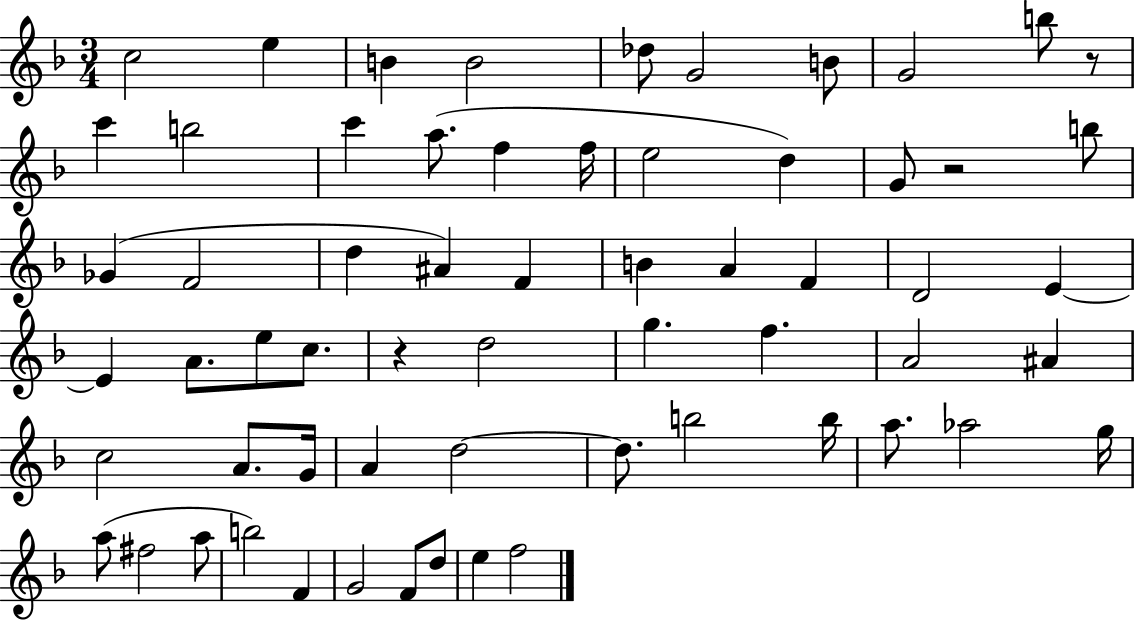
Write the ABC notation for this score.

X:1
T:
M:3/4
L:1/8
K:F
c4 e2 | =B2 =B4 | _d G4 =B | G4 =b z |
c'2 =b4 | c'2 (a3/2 f2 f/2 | e4 d2) | G z4 =b |
(_G2 F4 | d2 ^A2) F2 | =B2 A2 F2 | D4 E2- |
E2 A3/2 e c3/2 | z2 d4 | g3 f3 | A4 ^A2 |
c4 A3/2 G/2 | A2 d4- | d3/2 =b4 =b/2 | a3/2 _a4 g/2 |
(a ^f4 a | =b4) F2 | G4 F d | e2 f4 |]